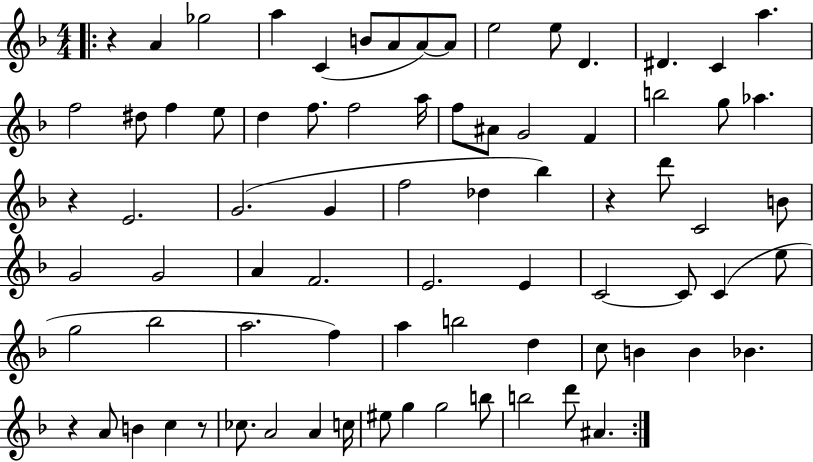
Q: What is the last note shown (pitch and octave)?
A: A#4